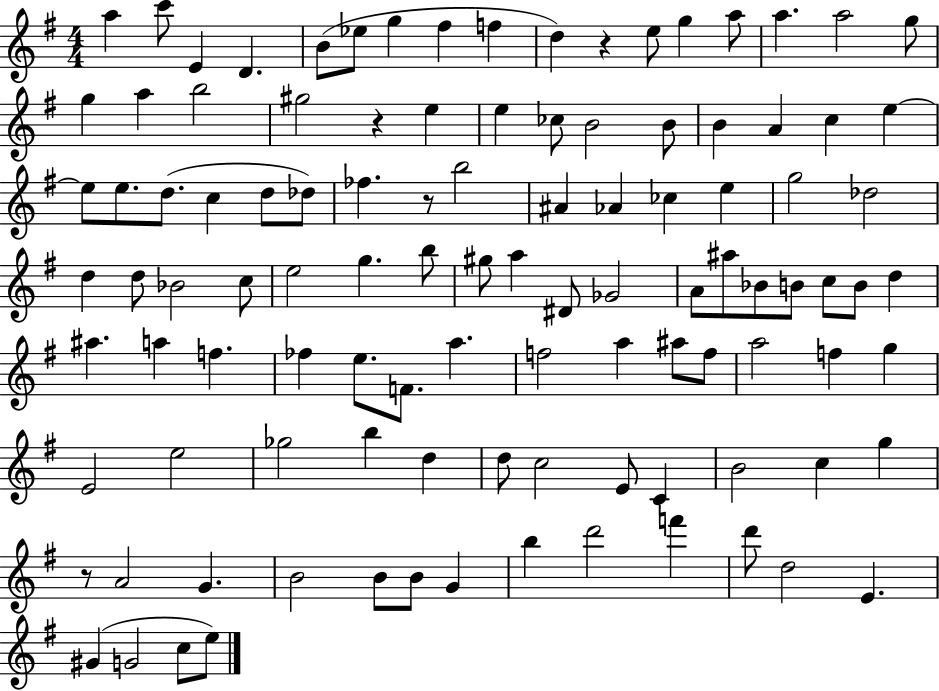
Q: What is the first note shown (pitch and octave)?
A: A5